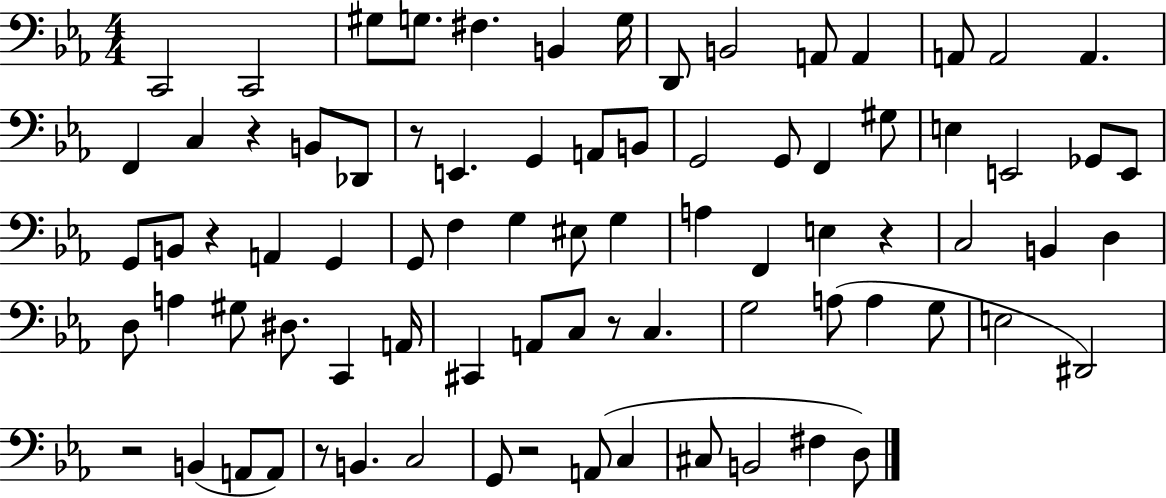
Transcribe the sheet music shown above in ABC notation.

X:1
T:
M:4/4
L:1/8
K:Eb clef=bass
C,,4 C,,4 | ^G, =G,3/2 ^F,3 =B,,2 =G,/2 | D,, =B,,4 =A,, =A,,2 | =A,, =A,,4 =A,,3 |
F,,2 C,2 z2 =B,, _D,, | z =E,,3 G,,2 =A,, =B,, | G,,4 G,, F,,2 ^G, | =E,2 =E,,4 _G,, =E,, |
G,, =B,, z2 =A,,2 G,,2 | G,, F,2 G,2 ^E, G,2 | =A,2 F,,2 =E,2 z2 | C,4 =B,,2 D,2 |
D, =A,2 ^G, ^D,3/2 C,,2 =A,,/2 | ^C,,2 =A,, =C, z =C,3 | G,4 (=A, =A,2 G, | =E,4 ^D,,4) |
z4 (=B,,2 =A,, =A,,) | z =B,,3 C,4 | G,, z4 (=A,, C,2 | ^C, =B,,4 ^F,2 D,) |]